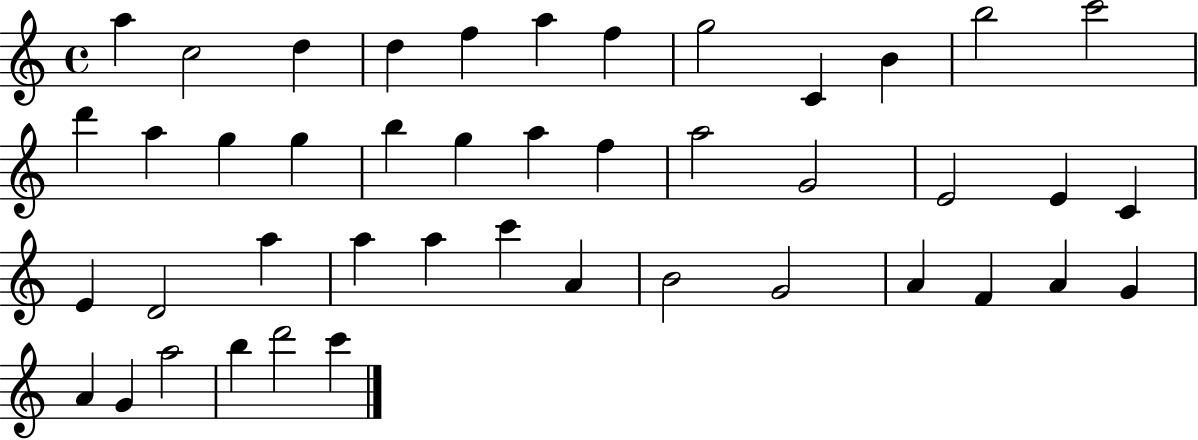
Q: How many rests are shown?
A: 0